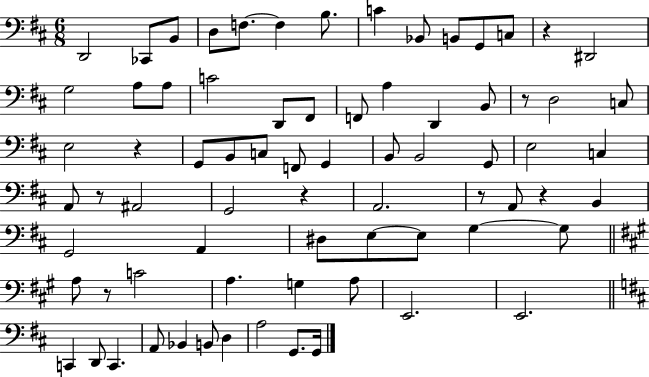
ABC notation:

X:1
T:
M:6/8
L:1/8
K:D clef=bass
D,,4 _C,, B,, | D, =F,3/2- =F,2 B,3/2 | =C2 _B,, =B,, G,, =C, | z2 ^D,,4 |
G,4 A, A, | =C4 D,, F,, | =F,, A,2 D,,2 B,, | z D,4 =C, |
E,4 z2 | G,, B,, =C, =F,, G,,2 | B,, B,,4 G,, | E,4 =C,2 |
A,, z ^A,,4 | G,,4 z2 | A,,6 | z A,, z2 B,,2 |
G,,4 A,,2 | ^D, E,- E, G,2- G, ||
K:A clef=bass
A, z =C4 | A,3 =G,2 A, | E,,6 | E,,6 ||
K:D clef=bass
=C,,2 D,, =C,,3 | A,, _B,,2 =B,, D,2 | A,4 G,,3/2 G,,/2 |]